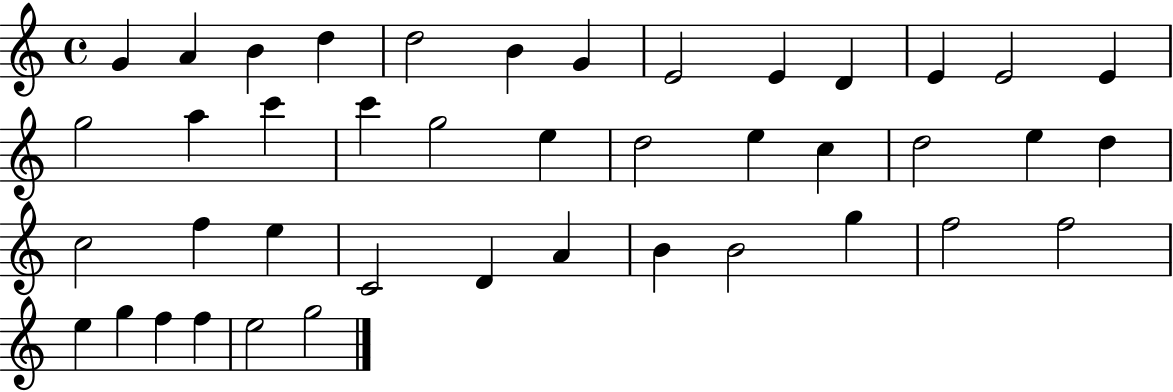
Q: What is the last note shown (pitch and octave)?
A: G5